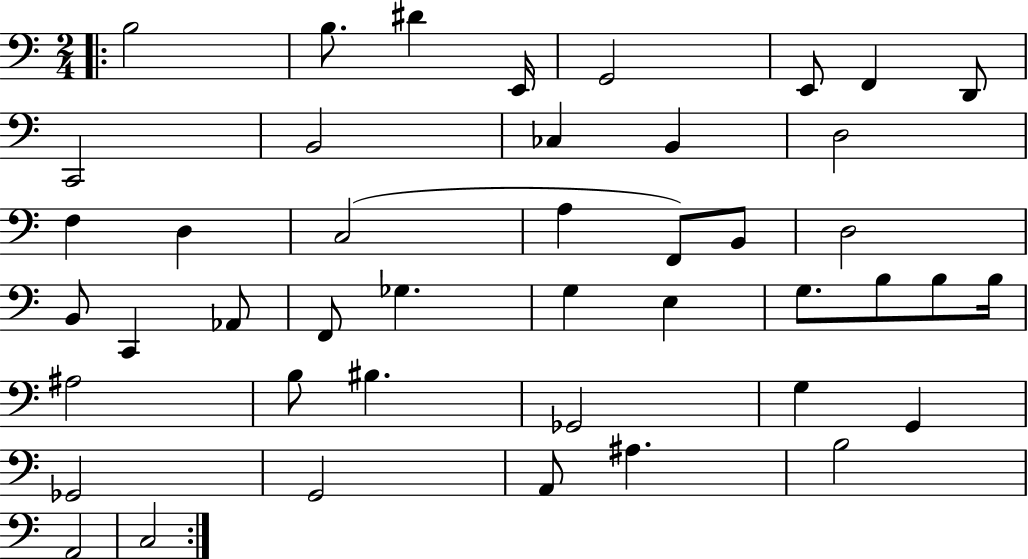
{
  \clef bass
  \numericTimeSignature
  \time 2/4
  \key c \major
  \repeat volta 2 { \bar ".|:" b2 | b8. dis'4 e,16 | g,2 | e,8 f,4 d,8 | \break c,2 | b,2 | ces4 b,4 | d2 | \break f4 d4 | c2( | a4 f,8) b,8 | d2 | \break b,8 c,4 aes,8 | f,8 ges4. | g4 e4 | g8. b8 b8 b16 | \break ais2 | b8 bis4. | ges,2 | g4 g,4 | \break ges,2 | g,2 | a,8 ais4. | b2 | \break a,2 | c2 | }
}